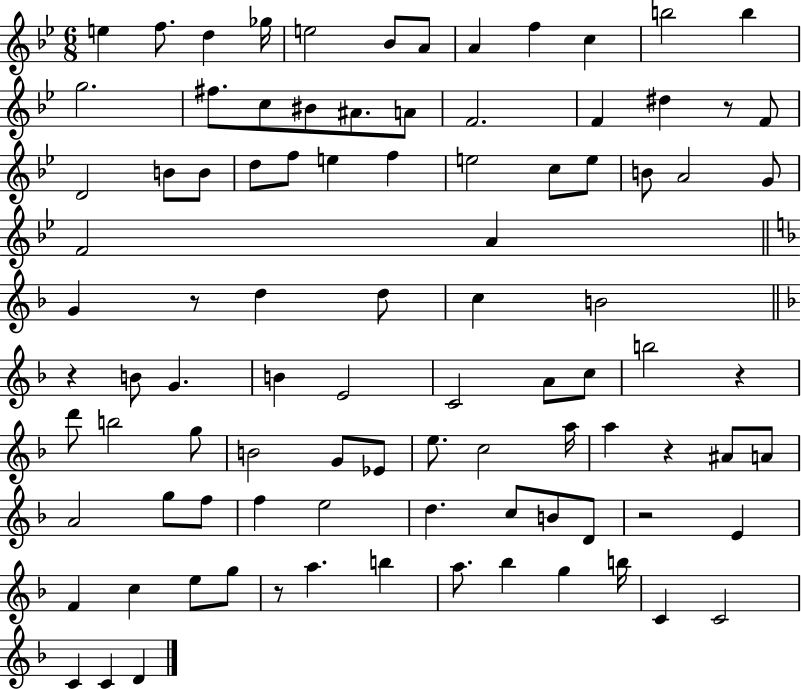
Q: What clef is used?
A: treble